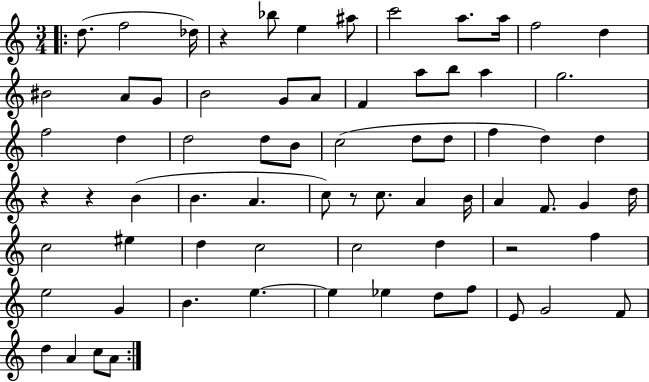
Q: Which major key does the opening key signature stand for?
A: C major